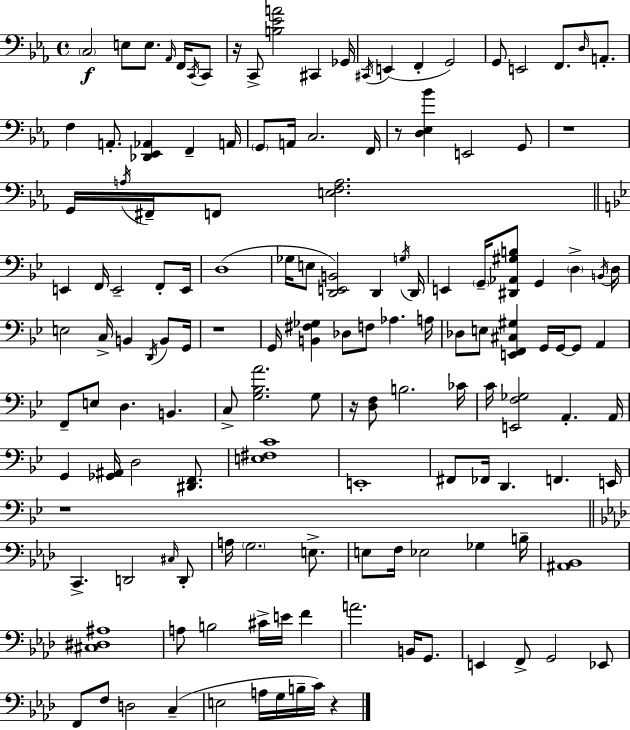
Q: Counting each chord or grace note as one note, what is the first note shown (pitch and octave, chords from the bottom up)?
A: C3